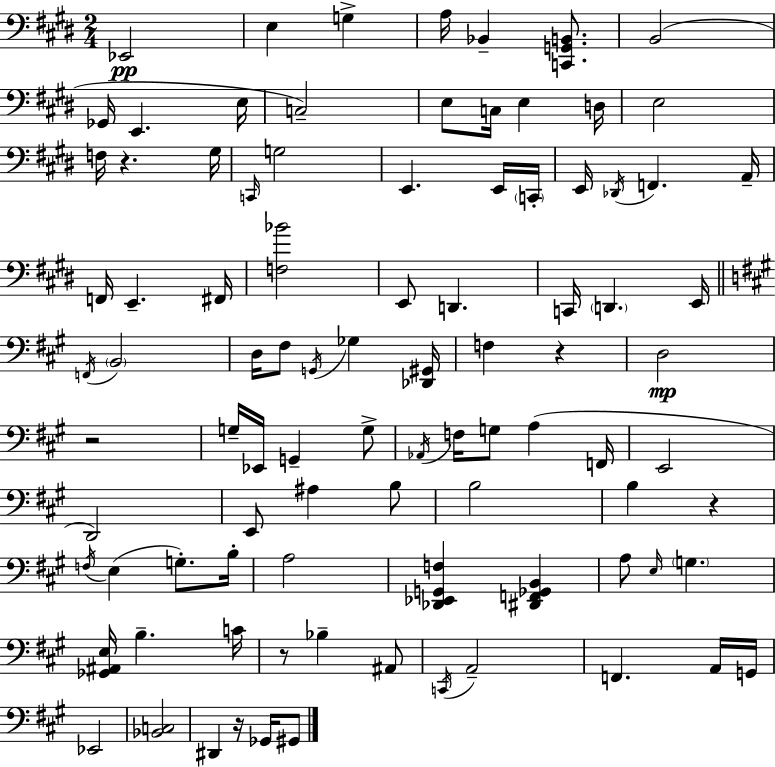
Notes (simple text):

Eb2/h E3/q G3/q A3/s Bb2/q [C2,G2,B2]/e. B2/h Gb2/s E2/q. E3/s C3/h E3/e C3/s E3/q D3/s E3/h F3/s R/q. G#3/s {C2/s} G3/h E2/q. E2/s C2/s E2/s {Db2/s} F2/q. A2/s F2/s E2/q. F#2/s [F3,Bb4]/h E2/e D2/q. C2/s D2/q. E2/s {F2/s} B2/h D3/s F#3/e {G2/s} Gb3/q [Db2,G#2]/s F3/q R/q D3/h R/h G3/s Eb2/s G2/q G3/e {Ab2/s} F3/s G3/e A3/q F2/s E2/h D2/h E2/e A#3/q B3/e B3/h B3/q R/q {F3/s} E3/q G3/e. B3/s A3/h [Db2,Eb2,G2,F3]/q [D#2,F2,Gb2,B2]/q A3/e {E3/s} G3/q. [Gb2,A#2,E3]/s B3/q. C4/s R/e Bb3/q A#2/e {C2/s} A2/h F2/q. A2/s G2/s Eb2/h [Bb2,C3]/h D#2/q R/s Gb2/s G#2/e